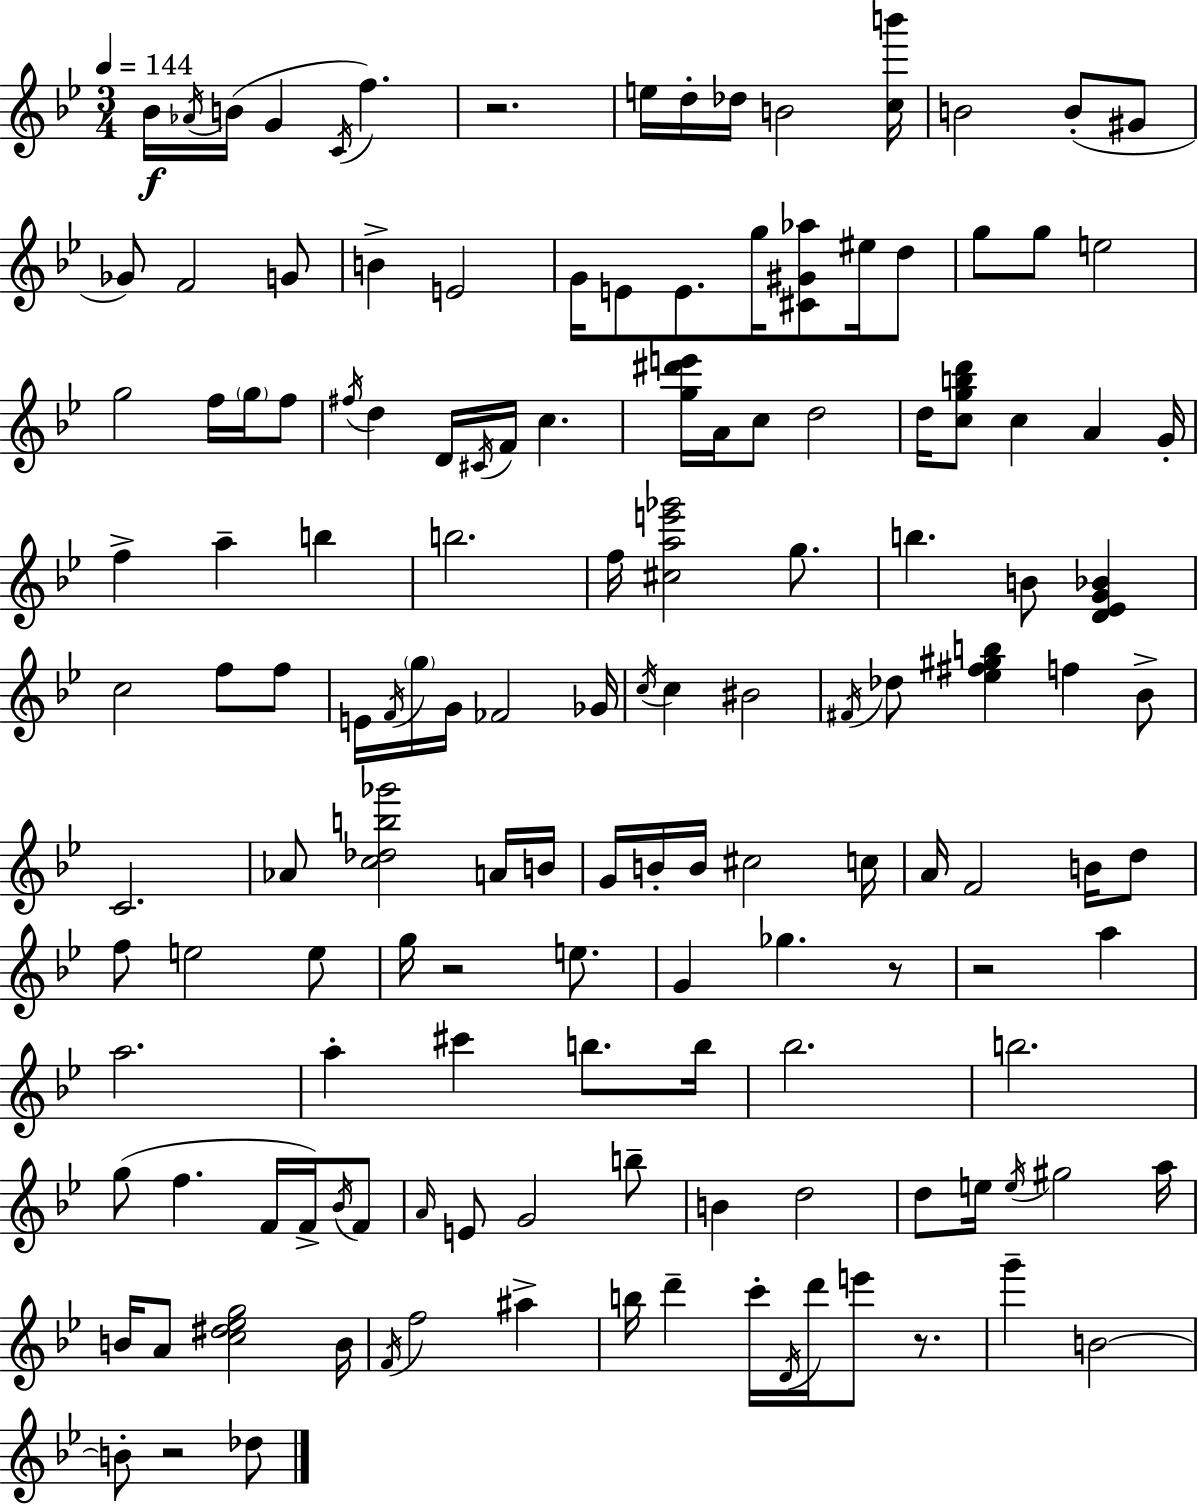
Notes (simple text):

Bb4/s {Ab4/s} B4/s G4/q {C4/s} F5/q. R/h. E5/s D5/s Db5/s B4/h [C5,B6]/s B4/h B4/e G#4/e Gb4/e F4/h G4/e B4/q E4/h G4/s E4/e E4/e. G5/s [C#4,G#4,Ab5]/e E#5/s D5/e G5/e G5/e E5/h G5/h F5/s G5/s F5/e {F#5/s} D5/q D4/s {C#4/s} F4/s C5/q. [G5,D#6,E6]/s A4/s C5/e D5/h D5/s [C5,G5,B5,D6]/e C5/q A4/q G4/s F5/q A5/q B5/q B5/h. F5/s [C#5,A5,E6,Gb6]/h G5/e. B5/q. B4/e [D4,Eb4,G4,Bb4]/q C5/h F5/e F5/e E4/s {F4/s} G5/s G4/s Fb4/h Gb4/s {C5/s} C5/q B#4/h {F#4/s} Db5/e [Eb5,F#5,G#5,B5]/q F5/q Bb4/e C4/h. Ab4/e [C5,Db5,B5,Gb6]/h A4/s B4/s G4/s B4/s B4/s C#5/h C5/s A4/s F4/h B4/s D5/e F5/e E5/h E5/e G5/s R/h E5/e. G4/q Gb5/q. R/e R/h A5/q A5/h. A5/q C#6/q B5/e. B5/s Bb5/h. B5/h. G5/e F5/q. F4/s F4/s {Bb4/s} F4/e {A4/s} E4/e G4/h B5/e B4/q D5/h D5/e E5/s {E5/s} G#5/h A5/s B4/s A4/e [C5,D#5,Eb5,G5]/h B4/s {F4/s} F5/h A#5/q B5/s D6/q C6/s {D4/s} D6/s E6/e R/e. G6/q B4/h B4/e R/h Db5/e